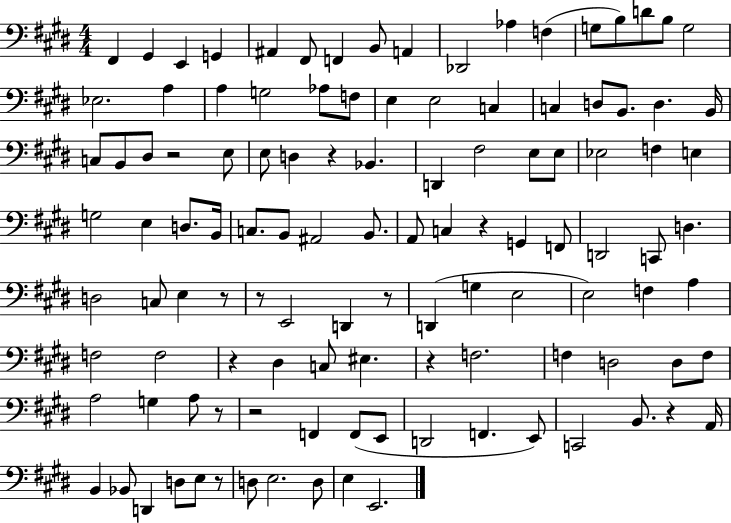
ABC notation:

X:1
T:
M:4/4
L:1/8
K:E clef=bass
F,,2 G,,2 E,,2 =G,,2 | ^A,,2 F,, =F,,2 B,, =A,,2 | _D,,4 _A,2 (=F,2 | =G, B,) =D B, =G,4 |
_E,6 A,2 | A,2 =G,4 _A, =F, | E,2 E,4 =C,2 | =C,2 =D, B,,3/2 =D,3 B,,/2 |
=C, B,, D, z4 E, | E, =D,2 z2 _B,,3 | =D,,2 F,4 E, E, | _E,4 =F,2 =E,2 |
=G,4 E,2 =D,3/2 B,,/2 | =C,3/2 B,, ^A,,4 B,,3/2 | A,, =C,2 z2 =G,,2 =F,, | =D,,4 =C,, =D,3 |
=D,4 =C, E,2 z | z E,,4 =D,,2 z | (=D,,2 =G,2 E,4 | E,4) =F,2 A,2 |
=F,4 =F,4 | z2 D,2 =C, ^E,3 | z2 =F,6 | =F,2 =D,4 =D, =F, |
A,4 =G,2 A, z | z4 =F,,2 (=F,, E,, | =D,,4 =F,,3 E,,) | =C,,4 B,,3/2 z2 A,,/2 |
B,,2 _B,, =D,,2 =D, E, z | =D, E,6 =D, | E,2 E,,6 |]